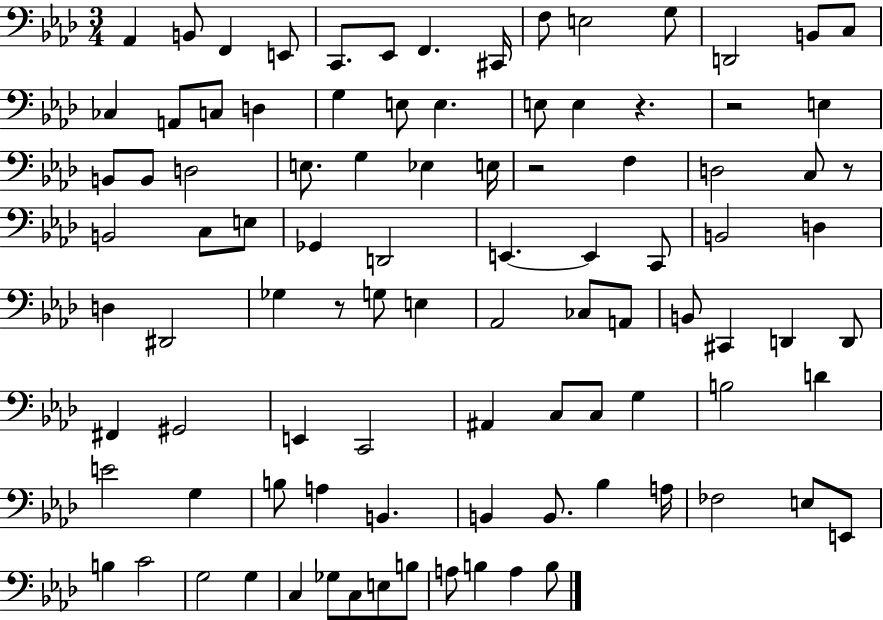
Ab2/q B2/e F2/q E2/e C2/e. Eb2/e F2/q. C#2/s F3/e E3/h G3/e D2/h B2/e C3/e Cb3/q A2/e C3/e D3/q G3/q E3/e E3/q. E3/e E3/q R/q. R/h E3/q B2/e B2/e D3/h E3/e. G3/q Eb3/q E3/s R/h F3/q D3/h C3/e R/e B2/h C3/e E3/e Gb2/q D2/h E2/q. E2/q C2/e B2/h D3/q D3/q D#2/h Gb3/q R/e G3/e E3/q Ab2/h Cb3/e A2/e B2/e C#2/q D2/q D2/e F#2/q G#2/h E2/q C2/h A#2/q C3/e C3/e G3/q B3/h D4/q E4/h G3/q B3/e A3/q B2/q. B2/q B2/e. Bb3/q A3/s Fb3/h E3/e E2/e B3/q C4/h G3/h G3/q C3/q Gb3/e C3/e E3/e B3/e A3/e B3/q A3/q B3/e